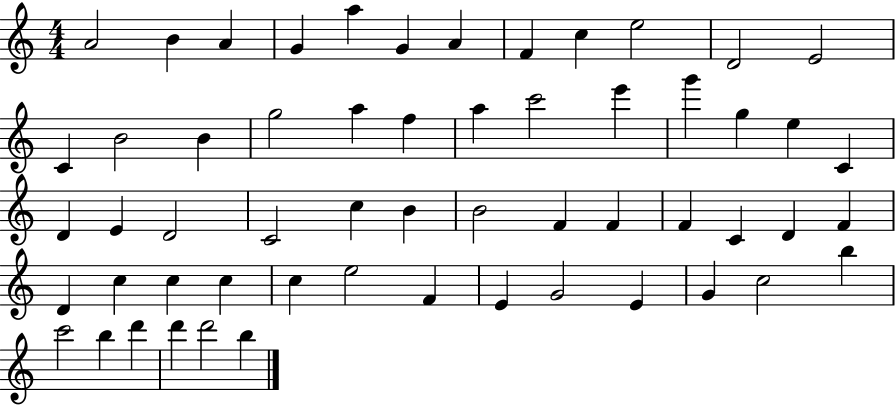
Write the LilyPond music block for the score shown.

{
  \clef treble
  \numericTimeSignature
  \time 4/4
  \key c \major
  a'2 b'4 a'4 | g'4 a''4 g'4 a'4 | f'4 c''4 e''2 | d'2 e'2 | \break c'4 b'2 b'4 | g''2 a''4 f''4 | a''4 c'''2 e'''4 | g'''4 g''4 e''4 c'4 | \break d'4 e'4 d'2 | c'2 c''4 b'4 | b'2 f'4 f'4 | f'4 c'4 d'4 f'4 | \break d'4 c''4 c''4 c''4 | c''4 e''2 f'4 | e'4 g'2 e'4 | g'4 c''2 b''4 | \break c'''2 b''4 d'''4 | d'''4 d'''2 b''4 | \bar "|."
}